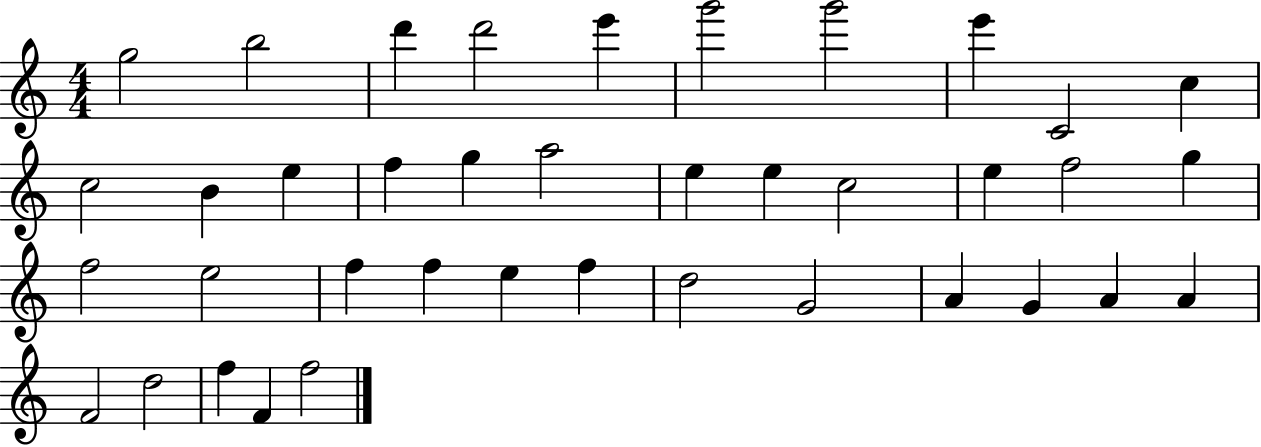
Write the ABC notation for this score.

X:1
T:
M:4/4
L:1/8
K:C
g4 b4 | d'2 d'4 e'2 | g'4 g'4 | e'2 C4 c2 |
c4 B2 e2 | f2 g2 a4 | e2 e2 c4 | e2 f4 g2 |
f4 e4 | f2 f2 e2 f2 | d4 G4 | A2 G2 A2 A2 |
F4 d4 | f2 F2 f4 |]